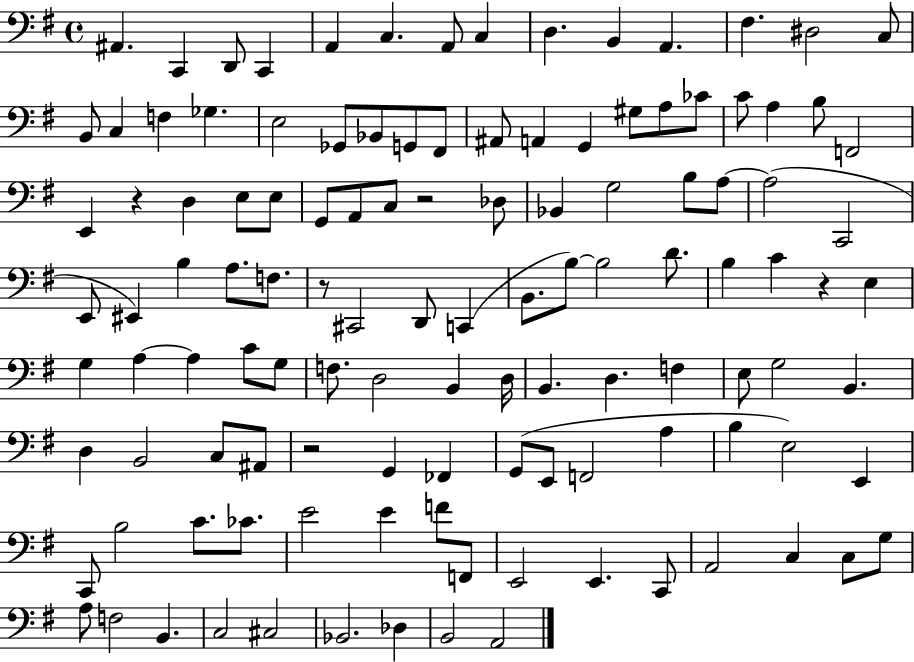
A#2/q. C2/q D2/e C2/q A2/q C3/q. A2/e C3/q D3/q. B2/q A2/q. F#3/q. D#3/h C3/e B2/e C3/q F3/q Gb3/q. E3/h Gb2/e Bb2/e G2/e F#2/e A#2/e A2/q G2/q G#3/e A3/e Cb4/e C4/e A3/q B3/e F2/h E2/q R/q D3/q E3/e E3/e G2/e A2/e C3/e R/h Db3/e Bb2/q G3/h B3/e A3/e A3/h C2/h E2/e E#2/q B3/q A3/e. F3/e. R/e C#2/h D2/e C2/q B2/e. B3/e B3/h D4/e. B3/q C4/q R/q E3/q G3/q A3/q A3/q C4/e G3/e F3/e. D3/h B2/q D3/s B2/q. D3/q. F3/q E3/e G3/h B2/q. D3/q B2/h C3/e A#2/e R/h G2/q Fb2/q G2/e E2/e F2/h A3/q B3/q E3/h E2/q C2/e B3/h C4/e. Cb4/e. E4/h E4/q F4/e F2/e E2/h E2/q. C2/e A2/h C3/q C3/e G3/e A3/e F3/h B2/q. C3/h C#3/h Bb2/h. Db3/q B2/h A2/h